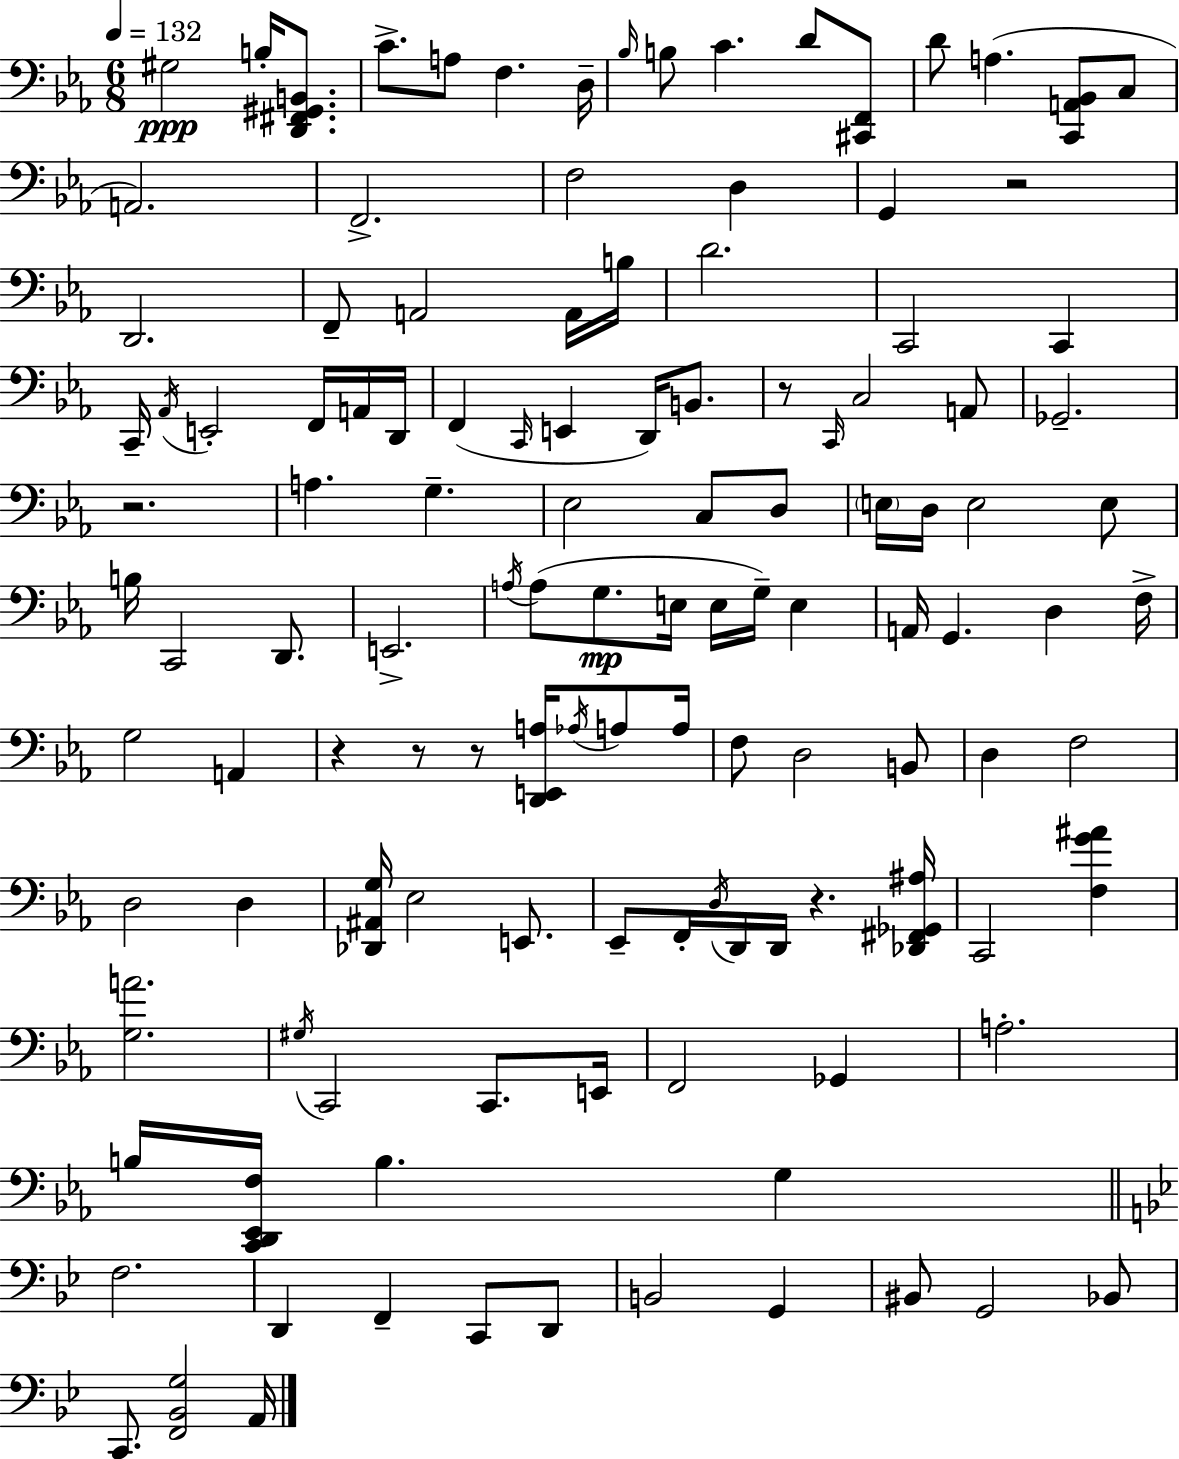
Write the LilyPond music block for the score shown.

{
  \clef bass
  \numericTimeSignature
  \time 6/8
  \key ees \major
  \tempo 4 = 132
  gis2\ppp b16-. <d, fis, gis, b,>8. | c'8.-> a8 f4. d16-- | \grace { bes16 } b8 c'4. d'8 <cis, f,>8 | d'8 a4.( <c, a, bes,>8 c8 | \break a,2.) | f,2.-> | f2 d4 | g,4 r2 | \break d,2. | f,8-- a,2 a,16 b16 | d'2. | c,2 c,4 | \break c,16-- \acciaccatura { aes,16 } e,2-. f,16 a,16 d,16 | f,4( \grace { c,16 } e,4 d,16) b,8. | r8 \grace { c,16 } c2 a,8 | ges,2.-- | \break r2. | a4. g4.-- | ees2 c8 d8 | \parenthesize e16 d16 e2 e8 | \break b16 c,2 d,8. | e,2.-> | \acciaccatura { a16 } a8( g8.\mp e16 e16 g16--) e4 | a,16 g,4. d4 f16-> | \break g2 a,4 | r4 r8 r8 <d, e, a>16 \acciaccatura { aes16 } a8 a16 | f8 d2 b,8 | d4 f2 | \break d2 d4 | <des, ais, g>16 ees2 e,8. | ees,8-- f,16-. \acciaccatura { d16 } d,16 d,16 r4. <des, fis, ges, ais>16 | c,2 <f g' ais'>4 | \break <g a'>2. | \acciaccatura { gis16 } c,2 c,8. e,16 | f,2 ges,4 | a2.-. | \break b16 <c, d, ees, f>16 b4. g4 | \bar "||" \break \key g \minor f2. | d,4 f,4-- c,8 d,8 | b,2 g,4 | bis,8 g,2 bes,8 | \break c,8. <f, bes, g>2 a,16 | \bar "|."
}